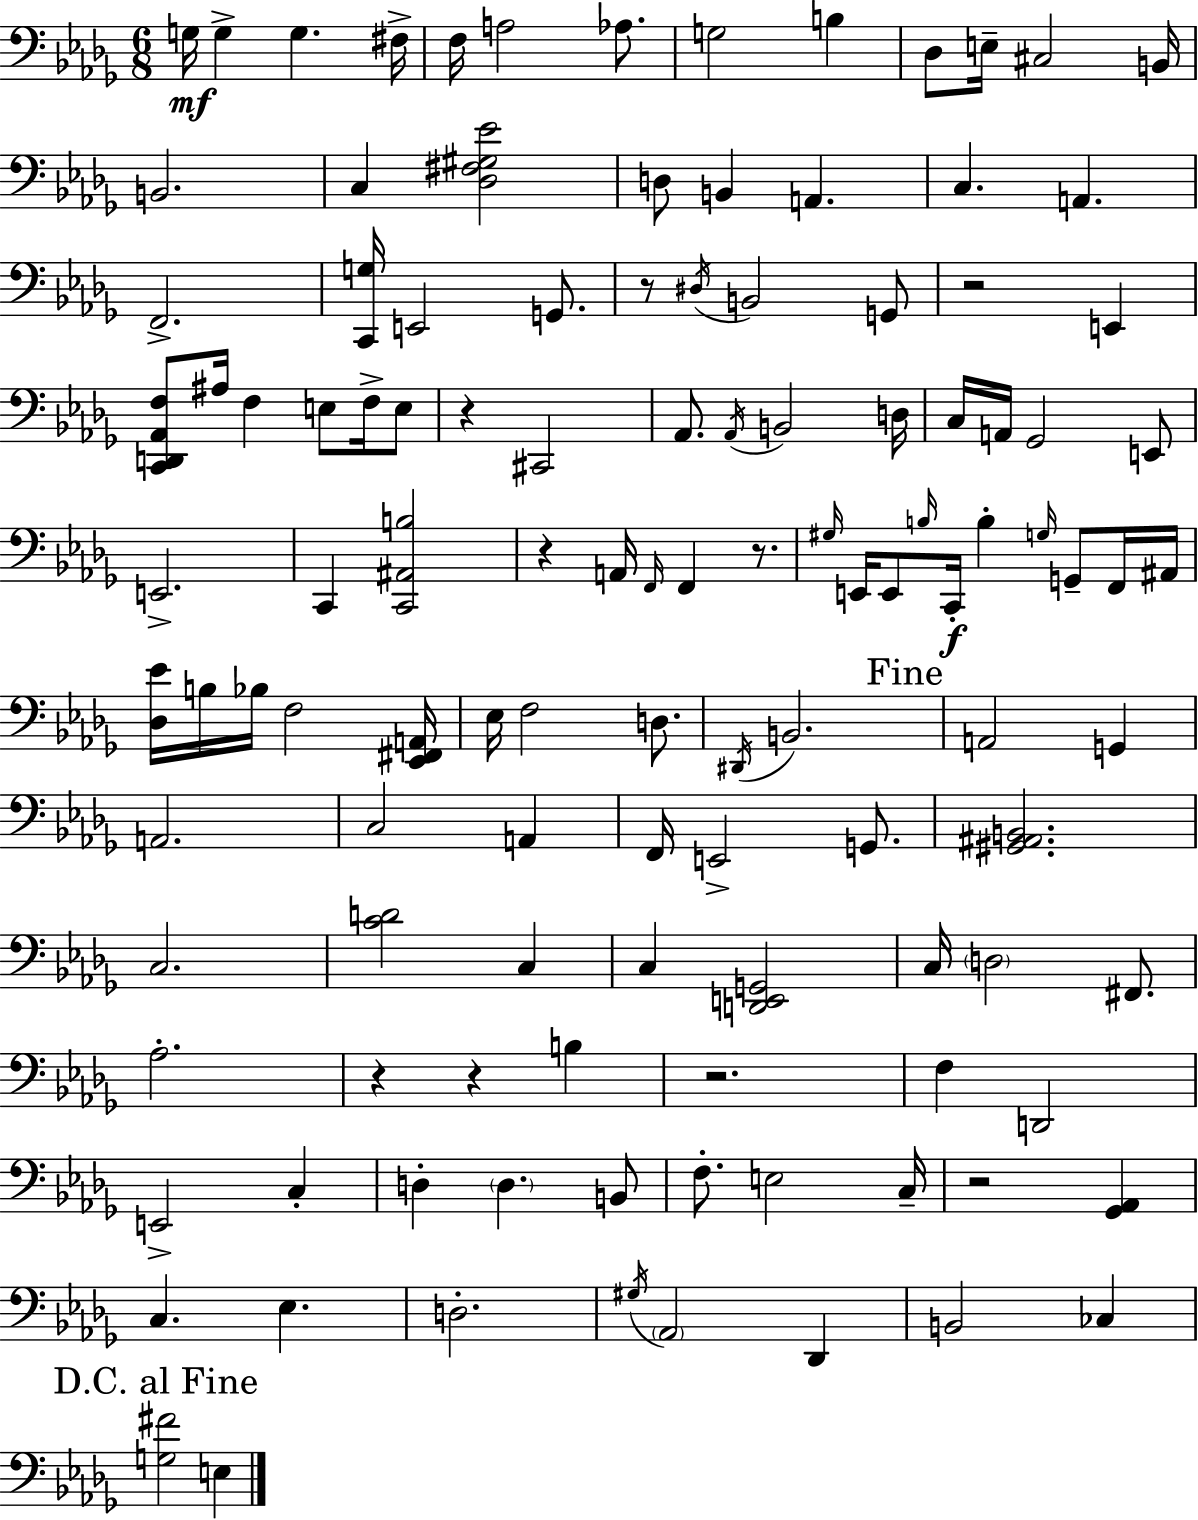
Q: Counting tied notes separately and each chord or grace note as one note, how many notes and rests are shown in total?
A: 119